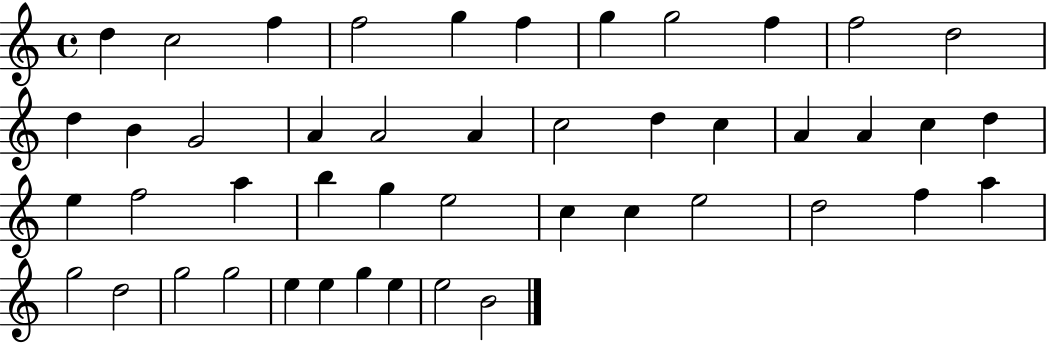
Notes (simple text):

D5/q C5/h F5/q F5/h G5/q F5/q G5/q G5/h F5/q F5/h D5/h D5/q B4/q G4/h A4/q A4/h A4/q C5/h D5/q C5/q A4/q A4/q C5/q D5/q E5/q F5/h A5/q B5/q G5/q E5/h C5/q C5/q E5/h D5/h F5/q A5/q G5/h D5/h G5/h G5/h E5/q E5/q G5/q E5/q E5/h B4/h